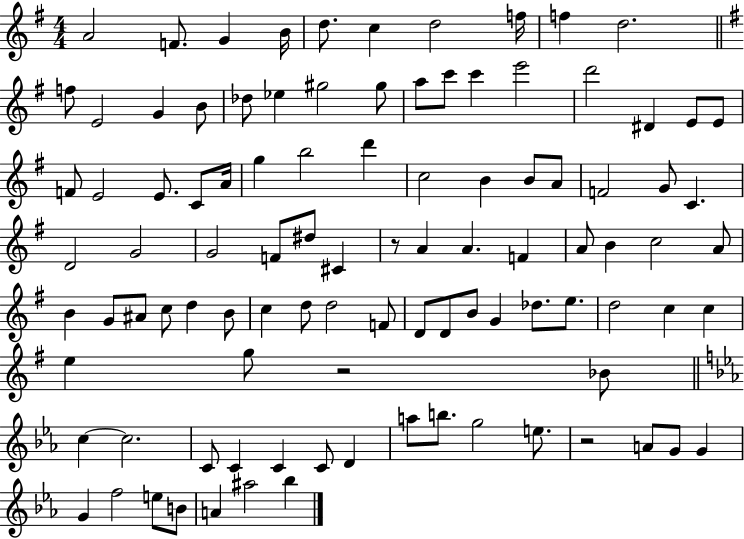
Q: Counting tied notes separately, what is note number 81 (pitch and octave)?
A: C4